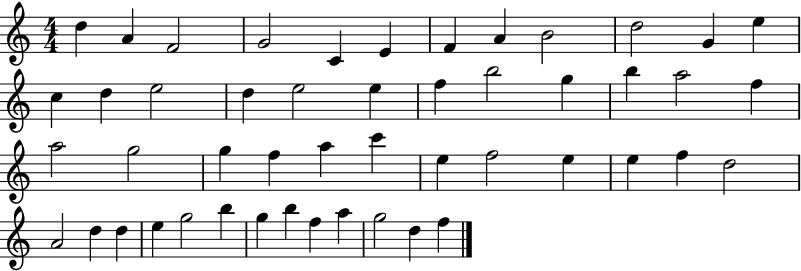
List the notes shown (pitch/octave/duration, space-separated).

D5/q A4/q F4/h G4/h C4/q E4/q F4/q A4/q B4/h D5/h G4/q E5/q C5/q D5/q E5/h D5/q E5/h E5/q F5/q B5/h G5/q B5/q A5/h F5/q A5/h G5/h G5/q F5/q A5/q C6/q E5/q F5/h E5/q E5/q F5/q D5/h A4/h D5/q D5/q E5/q G5/h B5/q G5/q B5/q F5/q A5/q G5/h D5/q F5/q